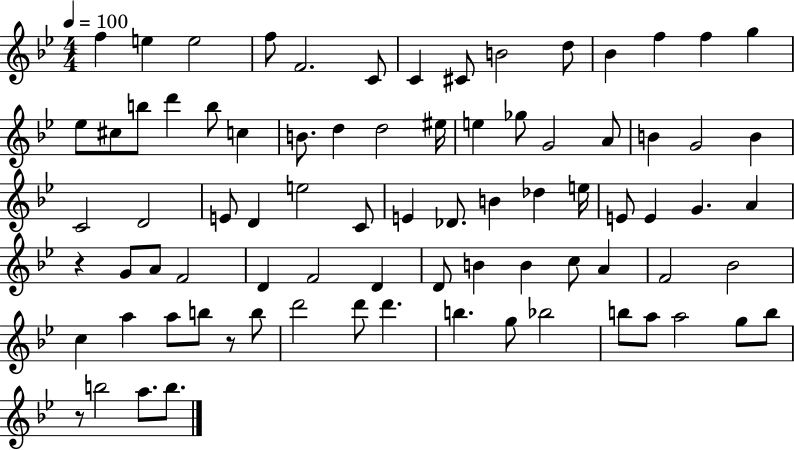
X:1
T:
M:4/4
L:1/8
Q:1/4=100
K:Bb
f2 =e2 =e4 | f F6 C | C2 ^C =B4 d | B2 f2 f2 g2 |
e ^c =b d'2 =b =c2 | =B3/2 d2 d4 ^e/2 | =e2 _g =G4 A | =B2 G4 =B2 |
C4 D4 | =E D2 =e4 C | =E2 _D3/2 =B2 _d2 =e/2 | =E =E2 G3 A2 |
z2 G A F4 | D2 F4 D2 | D =B2 =B2 c A2 | F4 B4 |
c2 a2 a =b z =b | d'4 d' d'3 | =b3 g _b4 | =b a a4 g =b |
z =b4 a3/2 =b3/2 |]